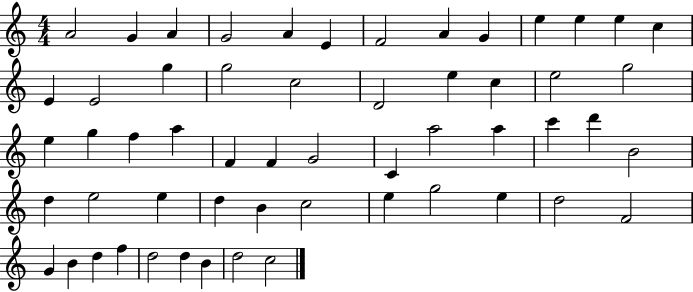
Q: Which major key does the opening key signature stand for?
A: C major